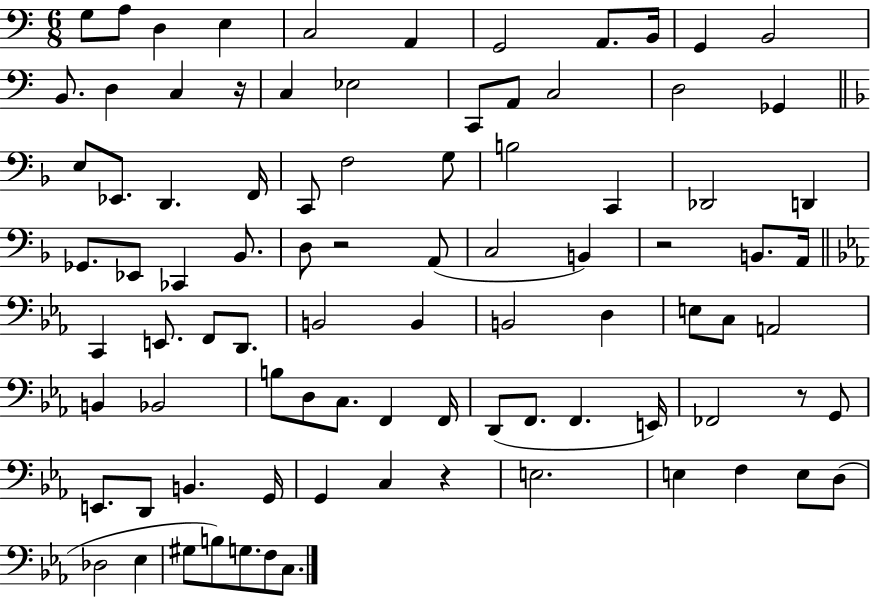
G3/e A3/e D3/q E3/q C3/h A2/q G2/h A2/e. B2/s G2/q B2/h B2/e. D3/q C3/q R/s C3/q Eb3/h C2/e A2/e C3/h D3/h Gb2/q E3/e Eb2/e. D2/q. F2/s C2/e F3/h G3/e B3/h C2/q Db2/h D2/q Gb2/e. Eb2/e Cb2/q Bb2/e. D3/e R/h A2/e C3/h B2/q R/h B2/e. A2/s C2/q E2/e. F2/e D2/e. B2/h B2/q B2/h D3/q E3/e C3/e A2/h B2/q Bb2/h B3/e D3/e C3/e. F2/q F2/s D2/e F2/e. F2/q. E2/s Fb2/h R/e G2/e E2/e. D2/e B2/q. G2/s G2/q C3/q R/q E3/h. E3/q F3/q E3/e D3/e Db3/h Eb3/q G#3/e B3/e G3/e. F3/e C3/e.